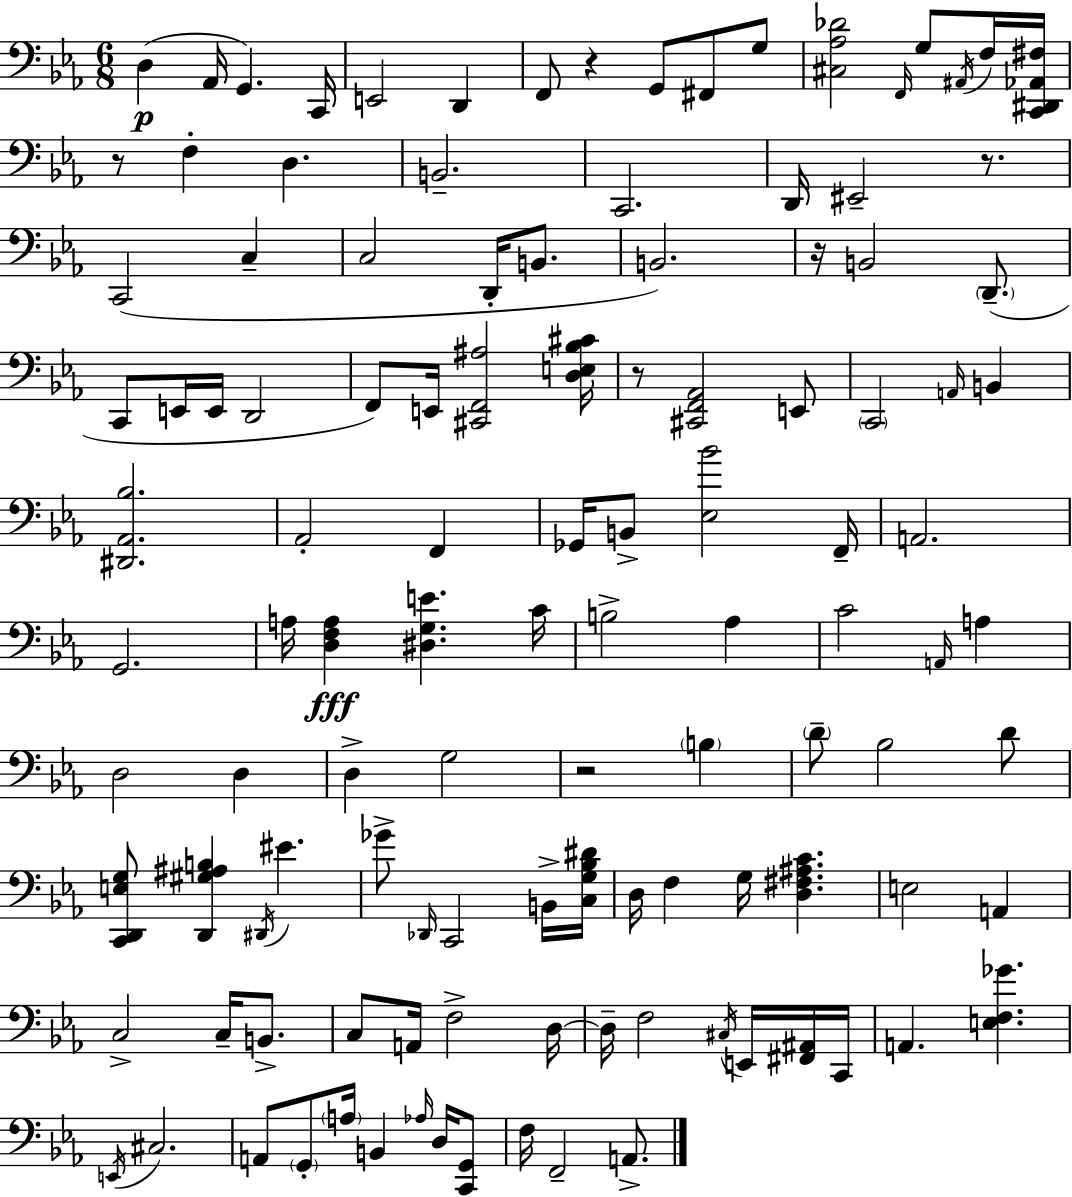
D3/q Ab2/s G2/q. C2/s E2/h D2/q F2/e R/q G2/e F#2/e G3/e [C#3,Ab3,Db4]/h {F2/s} G3/e {A#2/s} F3/s [C2,D#2,Ab2,F#3]/s R/e F3/q D3/q. B2/h. C2/h. D2/s E#2/h R/e. C2/h C3/q C3/h D2/s B2/e. B2/h. R/s B2/h D2/e. C2/e E2/s E2/s D2/h F2/e E2/s [C#2,F2,A#3]/h [D3,E3,Bb3,C#4]/s R/e [C#2,F2,Ab2]/h E2/e C2/h {A2/s} B2/q [D#2,Ab2,Bb3]/h. Ab2/h F2/q Gb2/s B2/e [Eb3,Bb4]/h F2/s A2/h. G2/h. A3/s [D3,F3,A3]/q [D#3,G3,E4]/q. C4/s B3/h Ab3/q C4/h {A2/s} A3/q D3/h D3/q D3/q G3/h R/h B3/q D4/e Bb3/h D4/e [C2,D2,E3,G3]/e [D2,G#3,A#3,B3]/q {D#2/s} E#4/q. Gb4/e {Db2/s} C2/h B2/s [C3,G3,Bb3,D#4]/s D3/s F3/q G3/s [D3,F#3,A#3,C4]/q. E3/h A2/q C3/h C3/s B2/e. C3/e A2/s F3/h D3/s D3/s F3/h {C#3/s} E2/s [F#2,A#2]/s C2/s A2/q. [E3,F3,Gb4]/q. {E2/s} C#3/h. A2/e G2/e A3/s B2/q {Ab3/s} D3/s [C2,G2]/e F3/s F2/h A2/e.